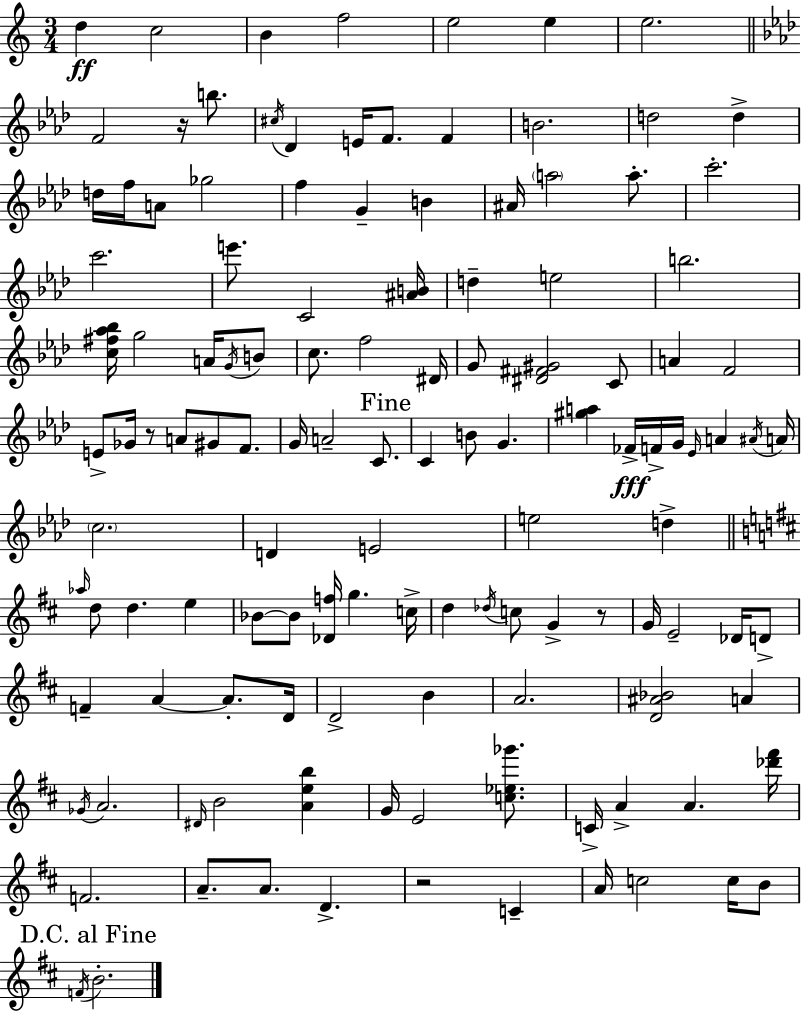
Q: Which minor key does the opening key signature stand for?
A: A minor